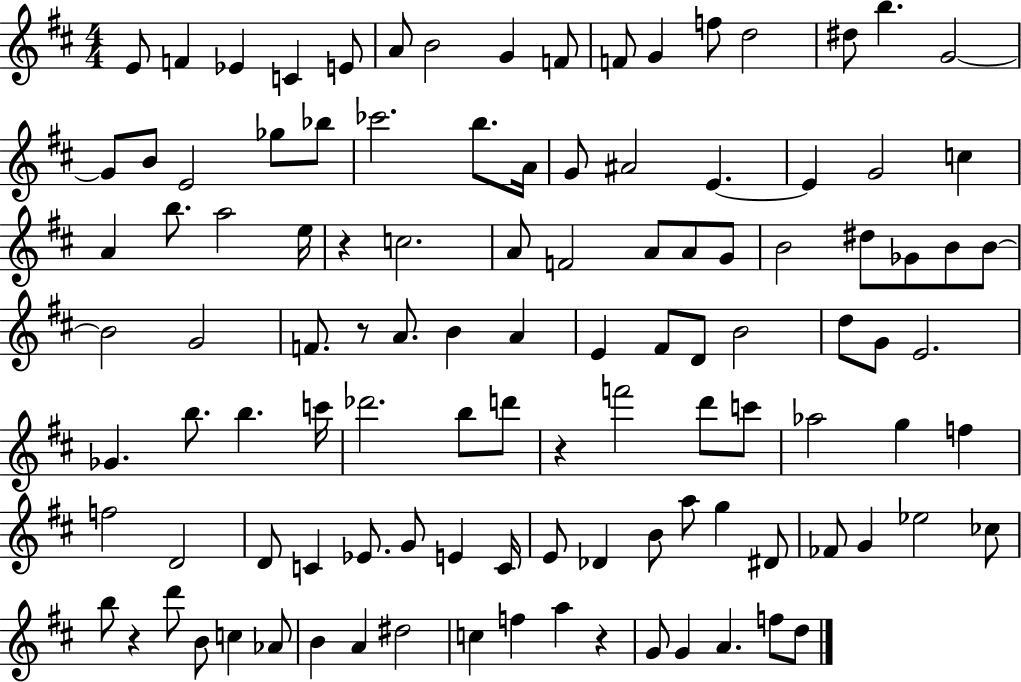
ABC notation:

X:1
T:
M:4/4
L:1/8
K:D
E =F2 _E2 =C2 =E | A B4 G2 =F | =F G2 =f d4 | ^d b3 G4- |
G B E4 _g _b | _c'6 b3/2 A/2 | G ^A4 E3- | E2 G4 =c2 |
A2 b3/2 a4 e/2 | z2 =c6 | A =F4 A A G | B4 ^d _G B B- |
B4 G4 | =F3/2 z A3/2 B2 A2 | E2 F D B4 | d G E6 |
_G3 b3/2 b3 =c'/2 | _d'6 b =d' | z2 =f'4 d' =c' | _a4 g2 =f2 |
=f4 D4 | D =C2 _E3/2 G =E2 =C/2 | E _D2 B a g2 ^D | _F G2 _e4 _c |
b z2 d' B =c2 _A | B2 A2 ^d4 | =c2 =f2 a2 z2 | G G2 A3 =f d |]